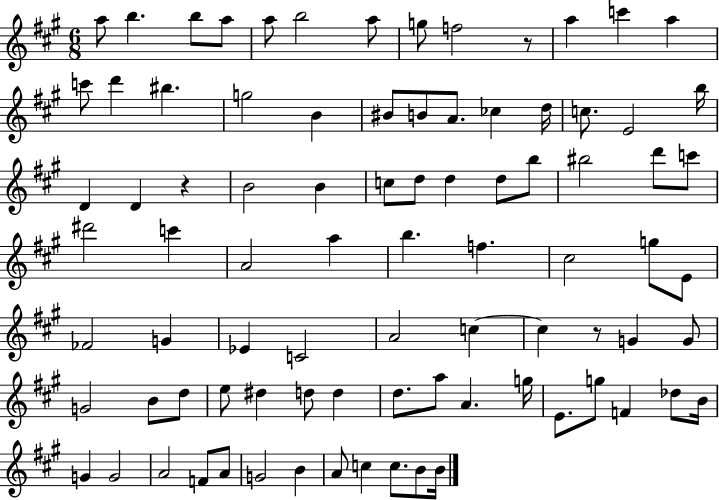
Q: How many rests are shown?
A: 3